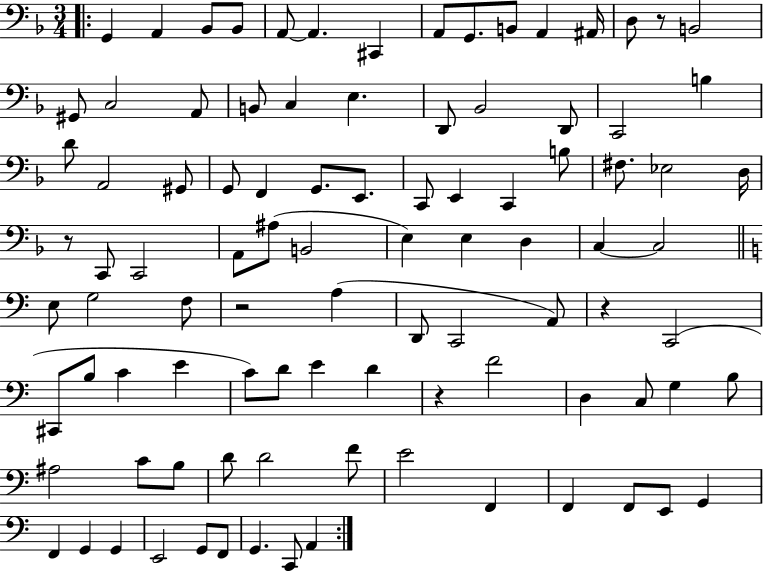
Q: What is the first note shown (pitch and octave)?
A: G2